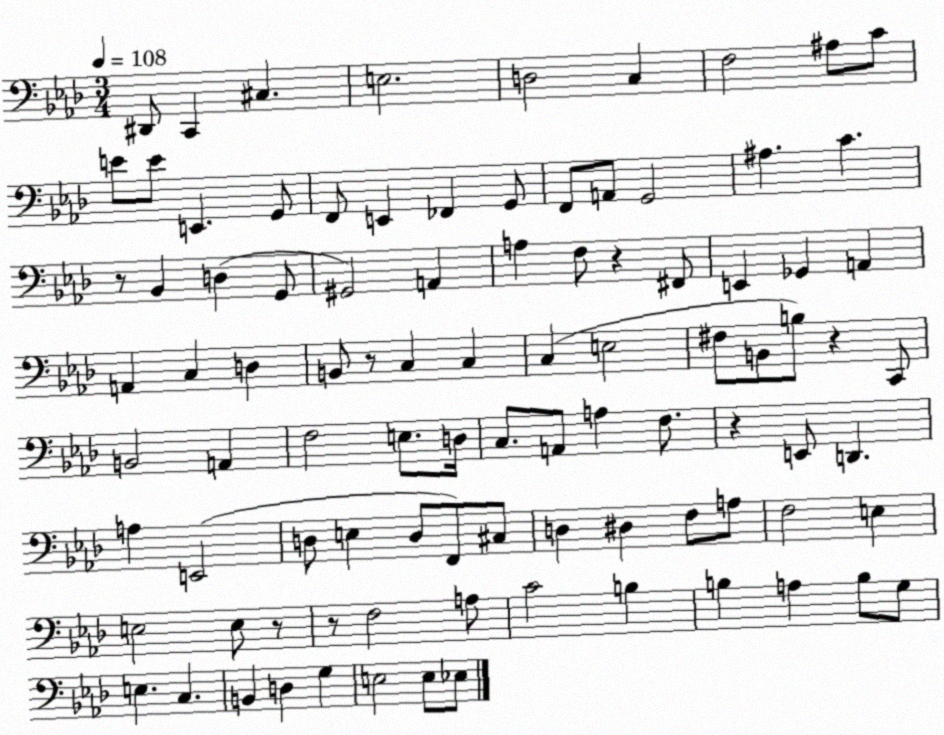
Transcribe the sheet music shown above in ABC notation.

X:1
T:
M:3/4
L:1/8
Q:1/4=108
K:Ab clef=bass
^D,, C,,2 ^C,3 | =E,6 | =D,4 C,2 | F,4 ^A, C |
=E =E =E,,3 G,, | F,, =E,,2 _F,,2 G,, | F,, =A,, G,,4 | ^A,3 C3 |
z B,,2 (=D,2 G,, | ^G,,4) =A,,2 | =A,2 F, z2 ^F,, | =E,,2 _G,,2 =A,,2 |
=A,,2 C,2 =D,2 | =B,, z C,2 C,2 | (C,2 =E,4 | ^F, =B,, =B,) z2 C,, |
=B,,4 =A,,2 | F,4 =E,3/2 =D,/2 | C,3/2 =A,, =A,2 F,3/2 | z2 =E,, =D,,3 |
=A,2 (=E,,4 | =D, =E,2 =D, F,,) ^C, | =D,2 ^D,2 F, =A, | F,4 =E,2 |
=E,4 =E, z | z F,4 =A, | C4 =B,2 | =B,2 =A,2 =B, G, |
=E,3 C,3 | =B,,2 =D,2 G,2 | =E,4 =E, _E, |]